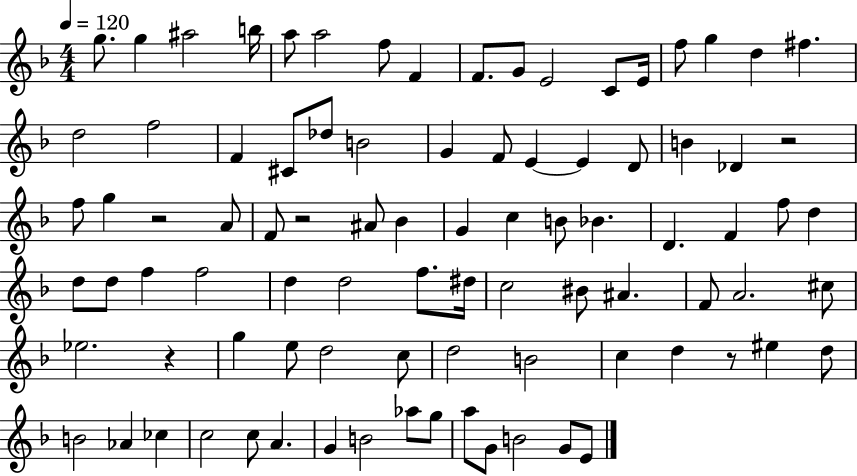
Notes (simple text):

G5/e. G5/q A#5/h B5/s A5/e A5/h F5/e F4/q F4/e. G4/e E4/h C4/e E4/s F5/e G5/q D5/q F#5/q. D5/h F5/h F4/q C#4/e Db5/e B4/h G4/q F4/e E4/q E4/q D4/e B4/q Db4/q R/h F5/e G5/q R/h A4/e F4/e R/h A#4/e Bb4/q G4/q C5/q B4/e Bb4/q. D4/q. F4/q F5/e D5/q D5/e D5/e F5/q F5/h D5/q D5/h F5/e. D#5/s C5/h B#4/e A#4/q. F4/e A4/h. C#5/e Eb5/h. R/q G5/q E5/e D5/h C5/e D5/h B4/h C5/q D5/q R/e E#5/q D5/e B4/h Ab4/q Cb5/q C5/h C5/e A4/q. G4/q B4/h Ab5/e G5/e A5/e G4/e B4/h G4/e E4/e